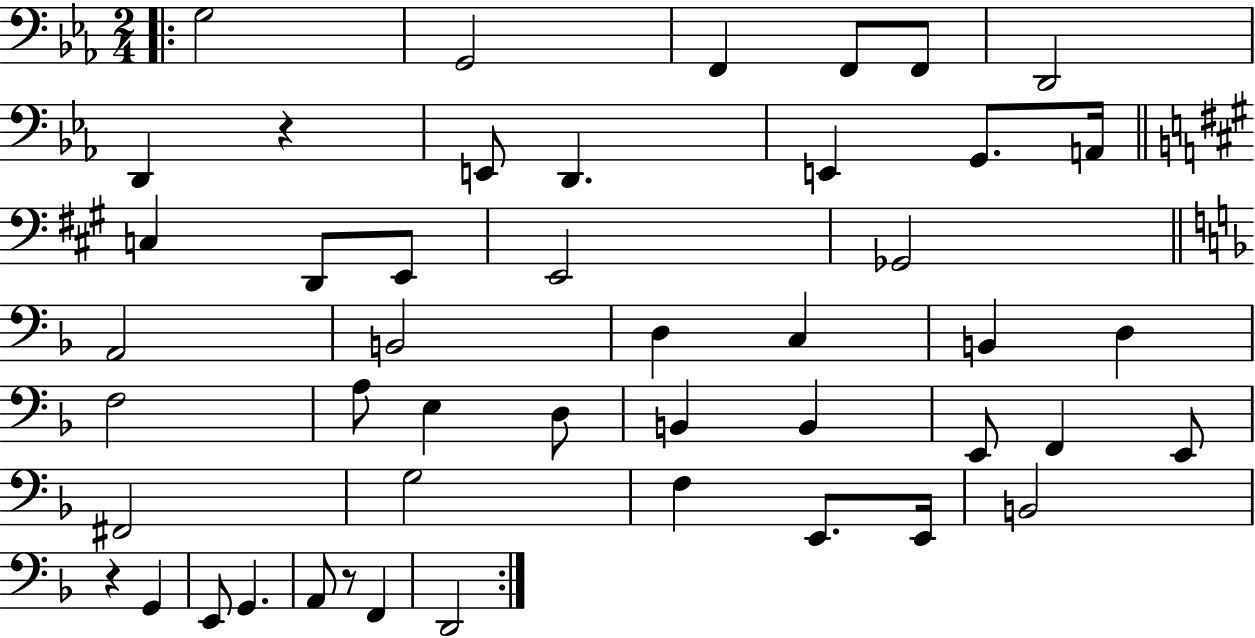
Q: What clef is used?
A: bass